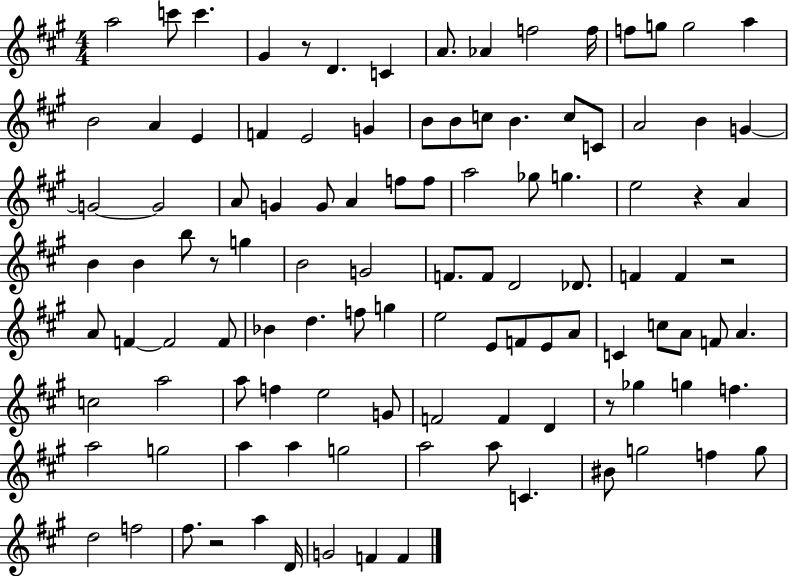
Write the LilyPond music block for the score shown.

{
  \clef treble
  \numericTimeSignature
  \time 4/4
  \key a \major
  a''2 c'''8 c'''4. | gis'4 r8 d'4. c'4 | a'8. aes'4 f''2 f''16 | f''8 g''8 g''2 a''4 | \break b'2 a'4 e'4 | f'4 e'2 g'4 | b'8 b'8 c''8 b'4. c''8 c'8 | a'2 b'4 g'4~ | \break g'2~ g'2 | a'8 g'4 g'8 a'4 f''8 f''8 | a''2 ges''8 g''4. | e''2 r4 a'4 | \break b'4 b'4 b''8 r8 g''4 | b'2 g'2 | f'8. f'8 d'2 des'8. | f'4 f'4 r2 | \break a'8 f'4~ f'2 f'8 | bes'4 d''4. f''8 g''4 | e''2 e'8 f'8 e'8 a'8 | c'4 c''8 a'8 f'8 a'4. | \break c''2 a''2 | a''8 f''4 e''2 g'8 | f'2 f'4 d'4 | r8 ges''4 g''4 f''4. | \break a''2 g''2 | a''4 a''4 g''2 | a''2 a''8 c'4. | bis'8 g''2 f''4 g''8 | \break d''2 f''2 | fis''8. r2 a''4 d'16 | g'2 f'4 f'4 | \bar "|."
}